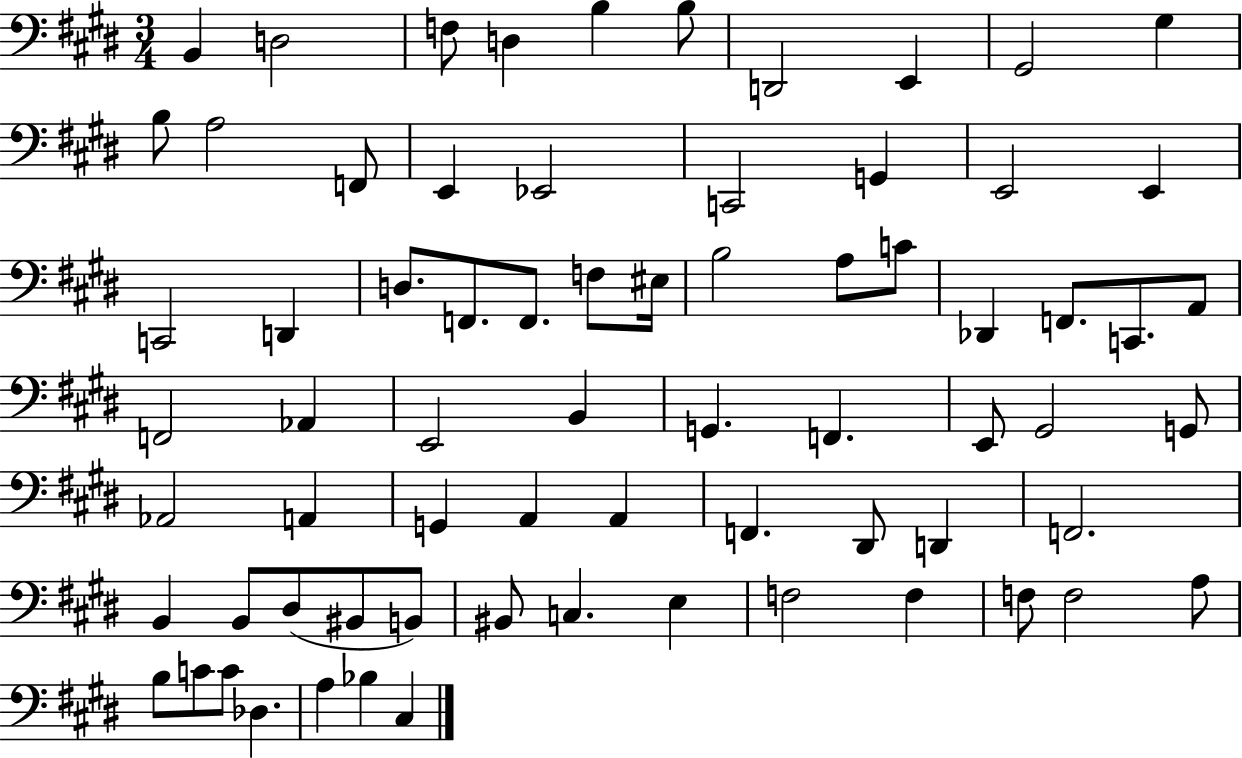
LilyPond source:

{
  \clef bass
  \numericTimeSignature
  \time 3/4
  \key e \major
  b,4 d2 | f8 d4 b4 b8 | d,2 e,4 | gis,2 gis4 | \break b8 a2 f,8 | e,4 ees,2 | c,2 g,4 | e,2 e,4 | \break c,2 d,4 | d8. f,8. f,8. f8 eis16 | b2 a8 c'8 | des,4 f,8. c,8. a,8 | \break f,2 aes,4 | e,2 b,4 | g,4. f,4. | e,8 gis,2 g,8 | \break aes,2 a,4 | g,4 a,4 a,4 | f,4. dis,8 d,4 | f,2. | \break b,4 b,8 dis8( bis,8 b,8) | bis,8 c4. e4 | f2 f4 | f8 f2 a8 | \break b8 c'8 c'8 des4. | a4 bes4 cis4 | \bar "|."
}